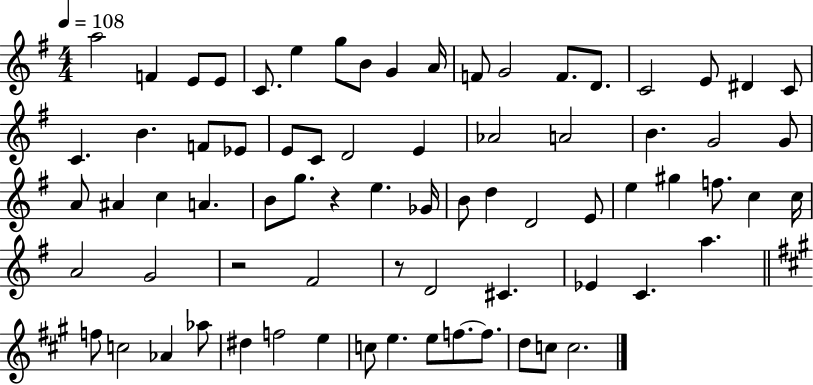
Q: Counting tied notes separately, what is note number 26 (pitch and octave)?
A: E4